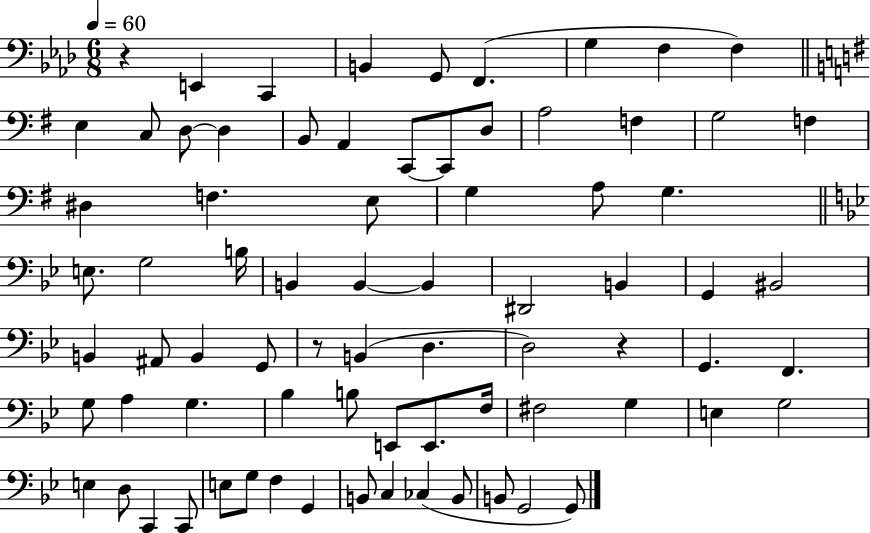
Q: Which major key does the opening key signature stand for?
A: Ab major